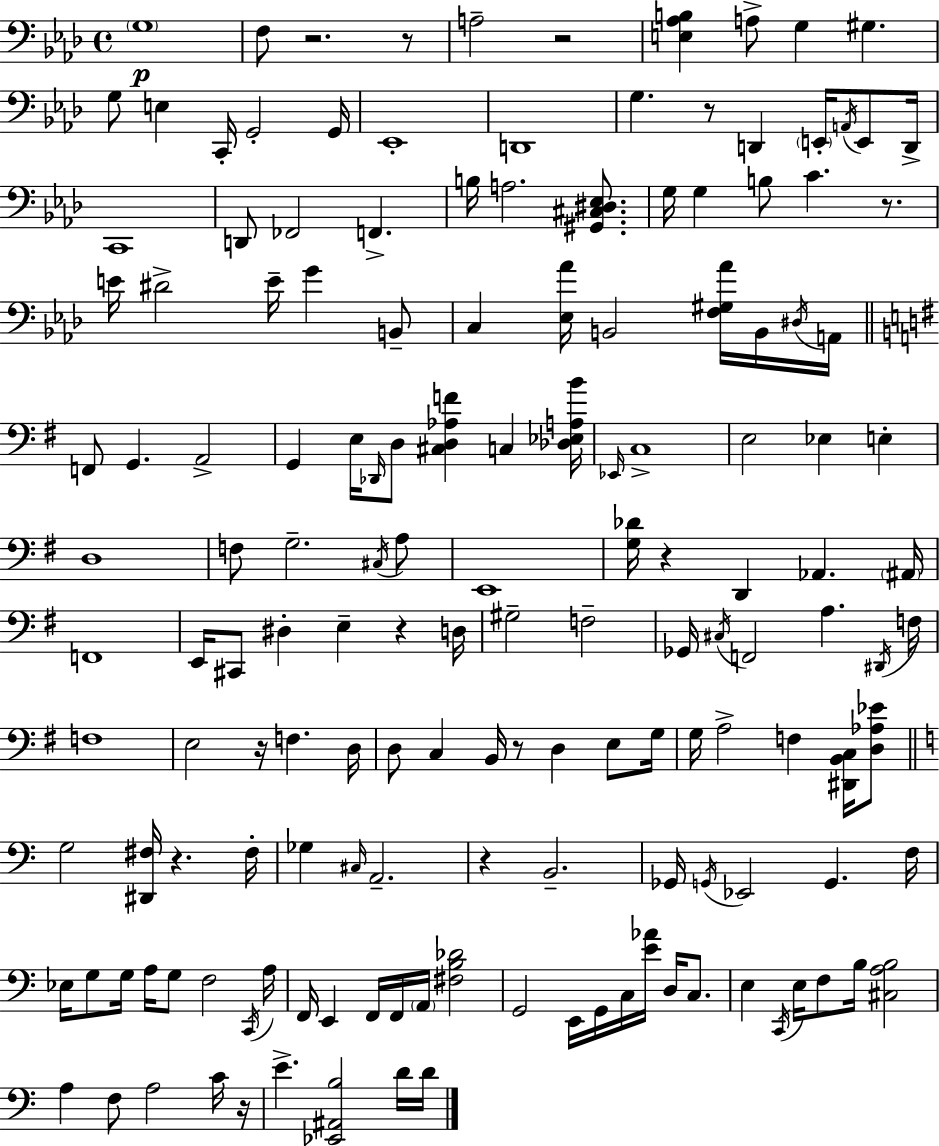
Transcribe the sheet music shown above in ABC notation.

X:1
T:
M:C
L:1/8
K:Ab clef=bass
!p!G,8 | F, z6 z | !tenuto!=A,4 z4 | [=E,A,=B,]2 !accent!=A, G,2 ^G,3 |
G, =E,2 .C,,/2 .G,,4 G,,/2 | .E,,8 | =D,,8 | G,3 z =D,,2 .=E,,/2 {/=A,,/2} =E,, !accent!=D,,/2 |
C,,8 | =D,, _F,,4 !accent!=F,,3 | =B,/2 =A,6 [^G,,^C,^D,E,]3/2 | G,/2 G,2 =B, C3 z3/2 |
=E/2 !accent!^D4 !tenuto!=E/2 G2 !tenuto!=B,, | C,2 [E,A]/2 =B,,4 [F,^G,A]/2 =B,,/2 {/^D,/2} =A,,/2 ||
K:G clef=bass
=F,, G,,3 !accent!A,,4 | G,,2 E,/2 {_D,,/2} =D, [^C,=D,_A,=F]2 =C,2 [_D,_E,=A,B]/2 | {_E,,/2} !accent!C,8 | E,4 _E,2 .=E,2 |
D,8 | =F, !tenuto!G,6 {/^C,/2} A, | E,,8 | [G,_D]/2 z2 =D,,2 _A,,3 ^A,,/2 |
=F,,8 | E,,/2 ^C,, .^D,2 !tenuto!E,2 z2 =D,/2 | !tenuto!^G,4 !tenuto!=F,4 | _G,,/2 {/^C,/2} =F,,4 A,3 {/^D,,/2} =F,/2 |
=F,8 | E,4 z/2 =F,3 D,/2 | D, C,2 B,,/2 z D,2 E, G,/2 | G,/2 !accent!A,4 =F,2 [^D,,B,,C,]/2 [=D,_A,_E] ||
K:C clef=bass
G,4 [^D,,^F,]/2 z3 .^F,/2 | _G,2 {^C,/2} !tenuto!A,,6 | z2 !tenuto!B,,6 | _G,,/2 {/=G,,/2} _E,,4 =G,,3 F,/2 |
_E,/2 G, G,/2 A,/2 G, F,4 {/C,,/2} A,/2 | F,,/2 E,,2 F,,/2 F,,/2 A,,/2 [^F,B,_D]4 | G,,4 E,,/2 G,,/2 C,/2 [E_A]/2 D,/2 C,3/2 | E,2 {/C,,/2} E,/2 F, B,/2 [^C,A,B,]4 |
A,2 F, A,4 C/2 z/2 | !accent!E3 [_E,,^A,,B,]4 D/2 D/2 |]